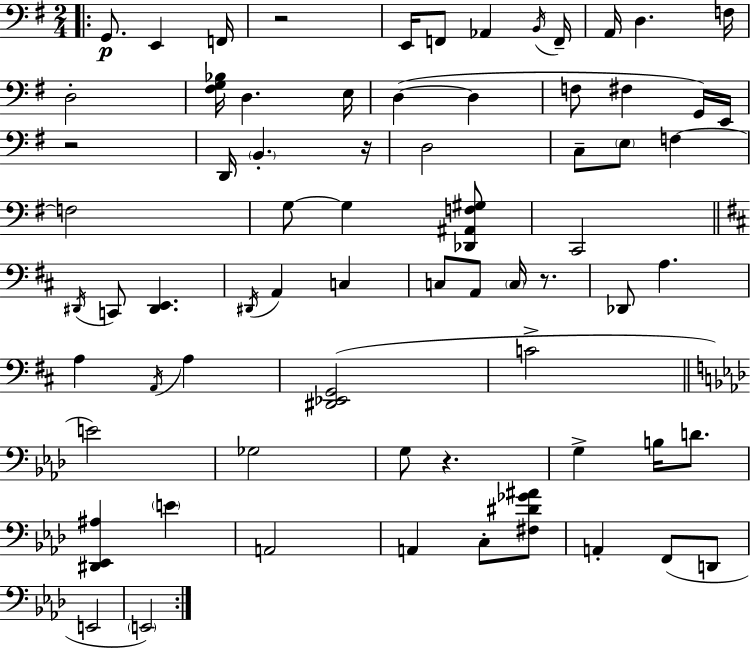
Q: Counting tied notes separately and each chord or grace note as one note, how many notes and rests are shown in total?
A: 70